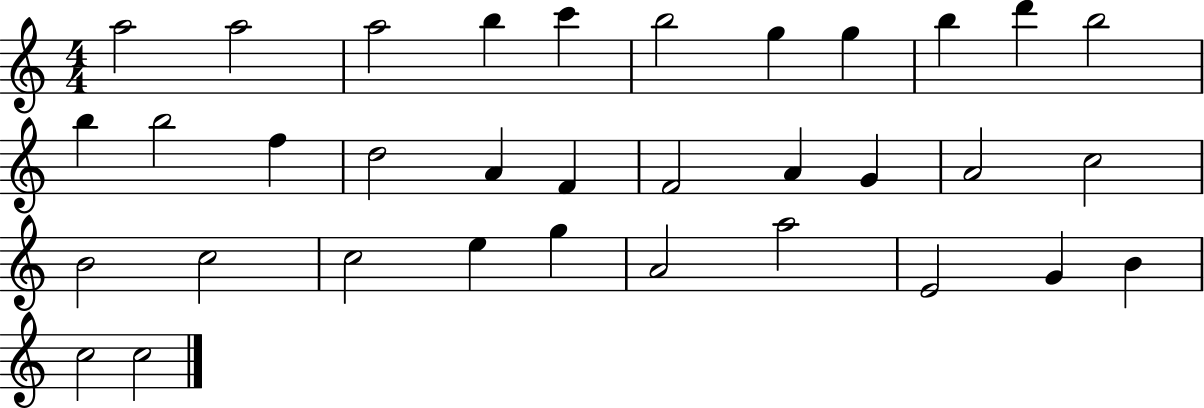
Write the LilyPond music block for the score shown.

{
  \clef treble
  \numericTimeSignature
  \time 4/4
  \key c \major
  a''2 a''2 | a''2 b''4 c'''4 | b''2 g''4 g''4 | b''4 d'''4 b''2 | \break b''4 b''2 f''4 | d''2 a'4 f'4 | f'2 a'4 g'4 | a'2 c''2 | \break b'2 c''2 | c''2 e''4 g''4 | a'2 a''2 | e'2 g'4 b'4 | \break c''2 c''2 | \bar "|."
}